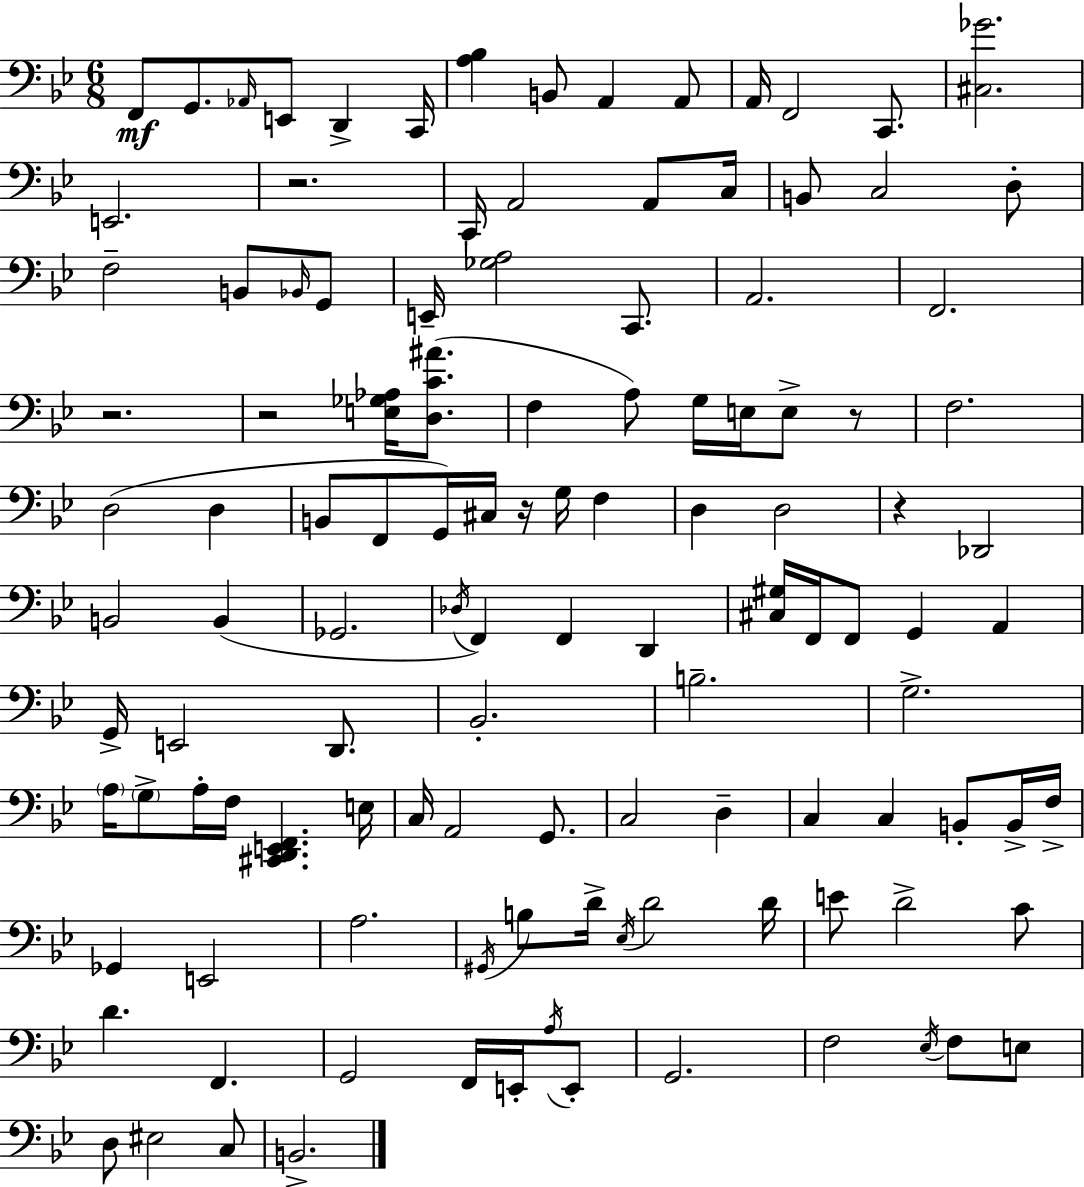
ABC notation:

X:1
T:
M:6/8
L:1/8
K:Bb clef=bass
!mf!F,, G,,3/2 {_A,,/2} =E,, !accent!D,,2 C,,/2 | [A,B,]2 =B,, A,,2 A,, | A,,/2 F,,4 C,,3/2 | [^C,_G]6 |
=E,,6 | z6 | C,,/2 A,,4 A,, C,/2 | =B,, C,4 .D, |
!tenuto!F,4 =B,, {_B,,/2} G,, | !tenuto!=E,,/2 [_G,A,]4 C,,3/2 | A,,6 | F,,6 |
z6 | z4 [=E,_G,_A,]/2 ([D,C^A]3/2 | F,2 A,) G,/2 =E,/2 !accent!=E, z | F,6 |
(D,4 D,2 | =B,, F,, G,,/2) ^C,/2 z/2 G,/2 F,2 | D,2 D,4 | z2 _D,,4 |
=B,,4 (=B,,2 | _G,,6 | {/_D,/2} F,,2) F,,2 =D,,2 | [^C,^G,]/2 F,,/2 F,, =G,,2 A,,2 |
!accent!G,,/2 =E,,4 D,,3/2 | .B,,6 | !tenuto!=B,6 | !accent!G,6 |
A,/2 !accent!G, .A,/2 F,/2 [^C,,D,,=E,,F,,]3 =E,/2 | C,/2 A,,4 G,,3/2 | C,4 !tenuto!D,2 | C,2 C,2 .=B,, !accent!=B,,/2 !accent!F,/2 |
_G,,2 =E,,4 | A,6 | {/^G,,/2} =B, !accent!D/2 {/E,/2} D4 D/2 | =E !accent!D4 C |
D3 F,,3 | G,,4 F,,/2 .=E,,/2 {/A,/2} .=E,, | G,,6 | F,4 {/E,/2} F, =E, |
D, ^E,4 C, | !accent!=B,,6 |]